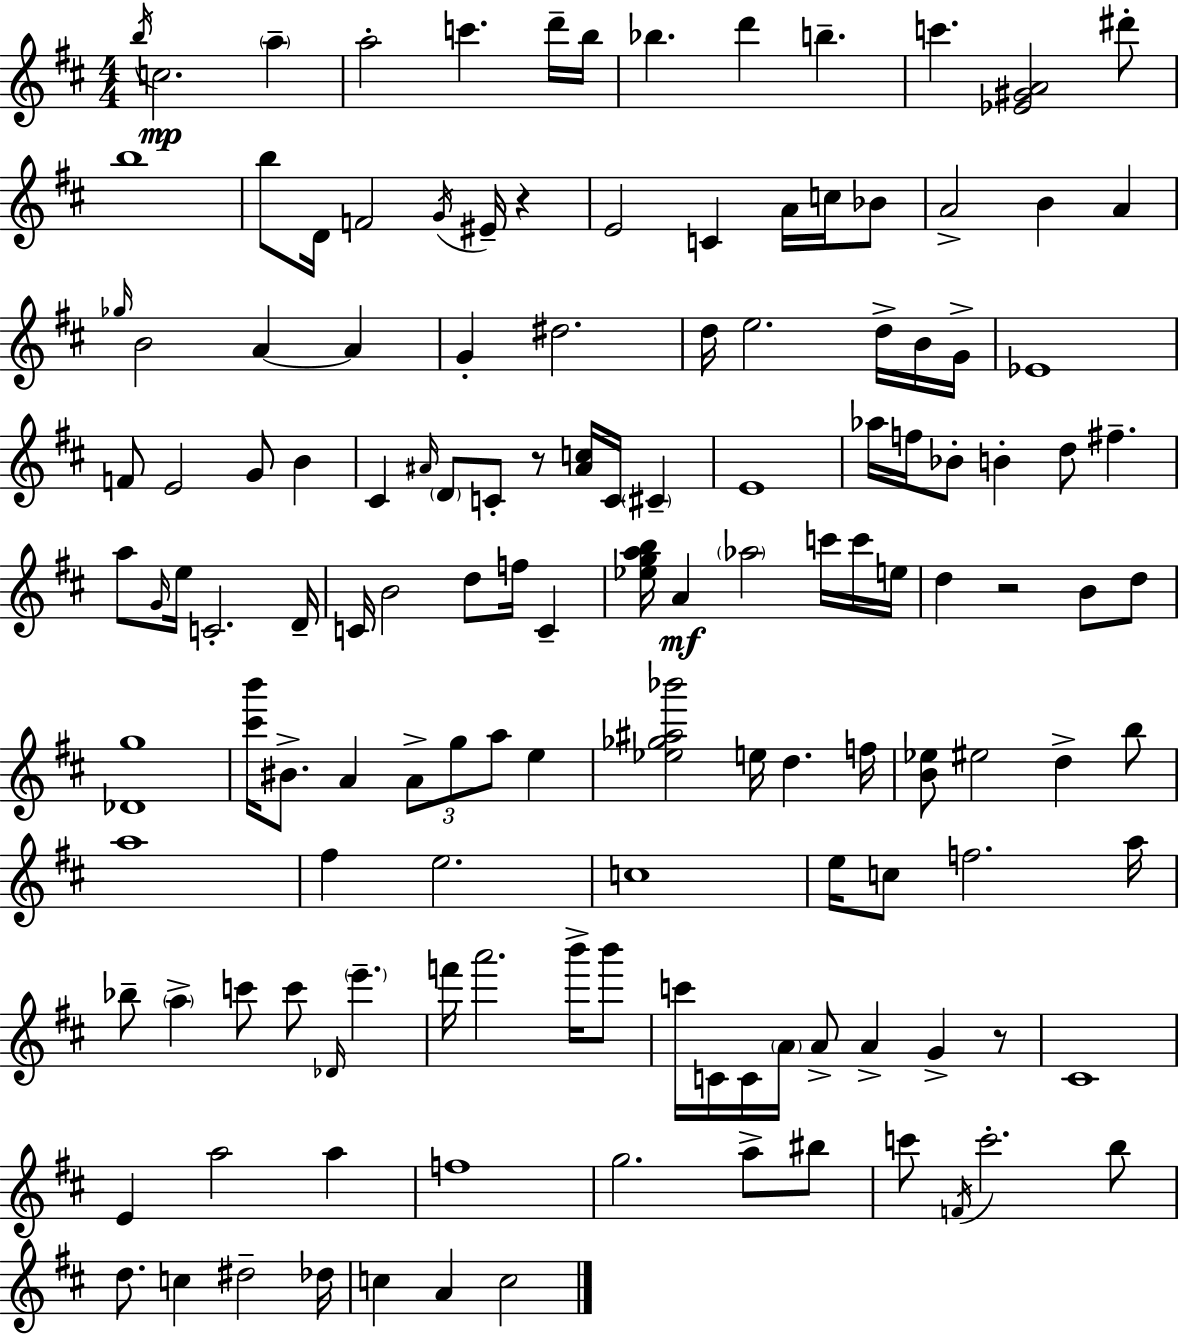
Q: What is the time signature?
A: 4/4